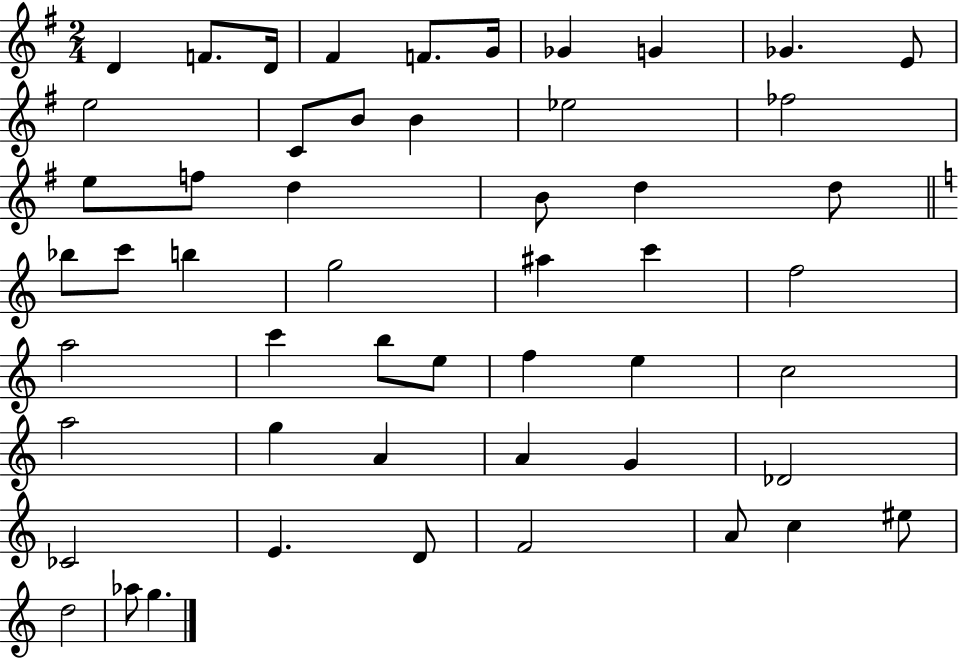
D4/q F4/e. D4/s F#4/q F4/e. G4/s Gb4/q G4/q Gb4/q. E4/e E5/h C4/e B4/e B4/q Eb5/h Fb5/h E5/e F5/e D5/q B4/e D5/q D5/e Bb5/e C6/e B5/q G5/h A#5/q C6/q F5/h A5/h C6/q B5/e E5/e F5/q E5/q C5/h A5/h G5/q A4/q A4/q G4/q Db4/h Cb4/h E4/q. D4/e F4/h A4/e C5/q E#5/e D5/h Ab5/e G5/q.